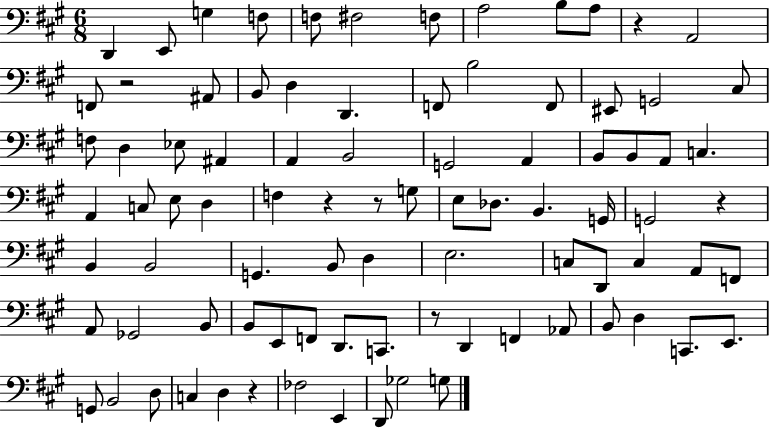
X:1
T:
M:6/8
L:1/8
K:A clef=bass
D,,2 E,, =G,2 =F, | =F, ^F,4 =F, | A,4 B, A, | z2 A,,4 |
=F,, z4 ^A,, | B,, D,2 D,,3 | =F,, B,4 =F,, | ^E,, =G,,4 C, |
=F, D,2 _E, ^A,,2 | A,,2 B,,4 | =G,,4 A,,2 | B,, B,, A,, =C,3 |
A,,2 =C, E, D,2 | =F,2 z2 z =G, | E, _D,3/2 B,,3 =G,,/2 | =G,,4 z2 |
B,,2 B,,4 | =G,,3 B,, D,2 | E,6 | =C, D,, =C,2 A,, =F,, |
A,, _G,,4 B,, | B,, E,, =F,, D,,3/2 =C,,3/2 | z D,,2 =F,,2 _A,, | B,, D,2 =C,,3/2 E,,3/2 |
=G,, B,,4 D, | =C,2 D,2 z2 | _F,4 E,,2 | D,, _G,4 =G, |]